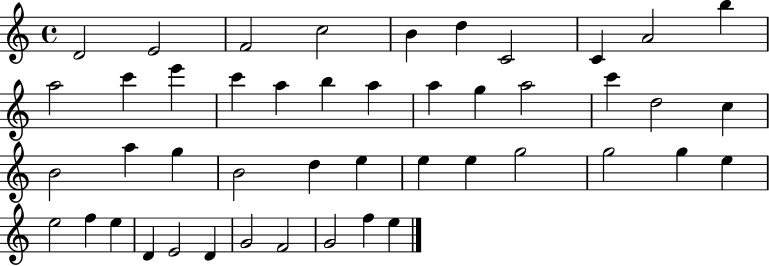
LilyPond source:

{
  \clef treble
  \time 4/4
  \defaultTimeSignature
  \key c \major
  d'2 e'2 | f'2 c''2 | b'4 d''4 c'2 | c'4 a'2 b''4 | \break a''2 c'''4 e'''4 | c'''4 a''4 b''4 a''4 | a''4 g''4 a''2 | c'''4 d''2 c''4 | \break b'2 a''4 g''4 | b'2 d''4 e''4 | e''4 e''4 g''2 | g''2 g''4 e''4 | \break e''2 f''4 e''4 | d'4 e'2 d'4 | g'2 f'2 | g'2 f''4 e''4 | \break \bar "|."
}